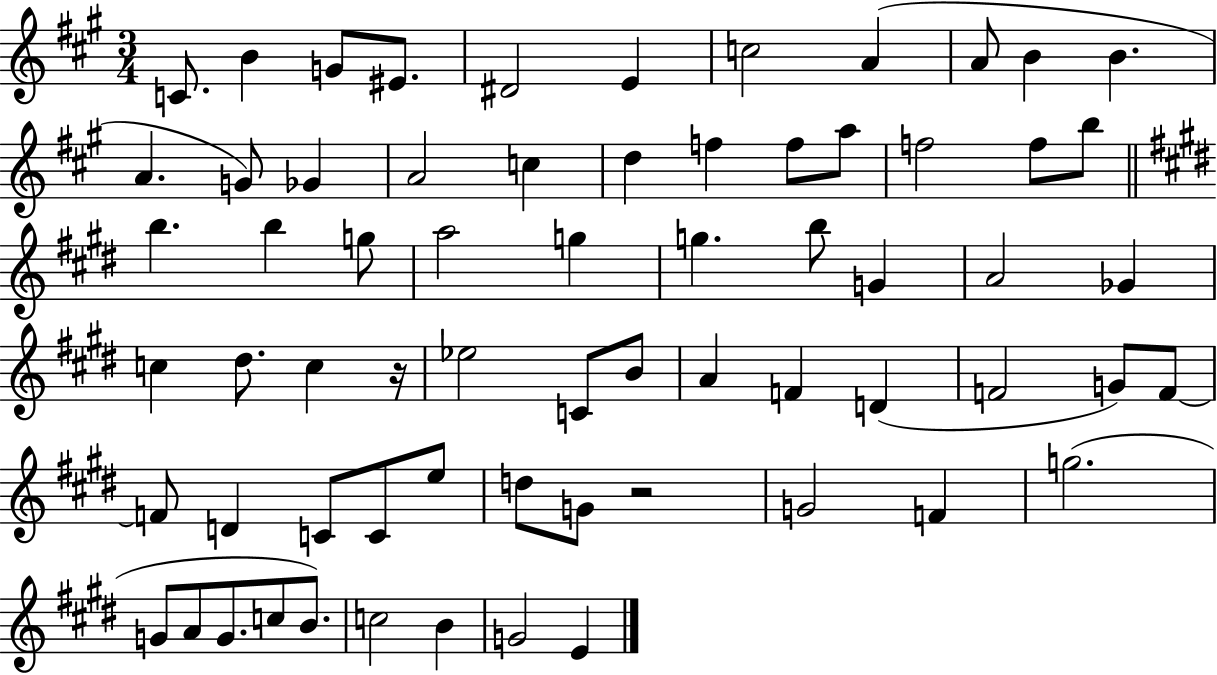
{
  \clef treble
  \numericTimeSignature
  \time 3/4
  \key a \major
  c'8. b'4 g'8 eis'8. | dis'2 e'4 | c''2 a'4( | a'8 b'4 b'4. | \break a'4. g'8) ges'4 | a'2 c''4 | d''4 f''4 f''8 a''8 | f''2 f''8 b''8 | \break \bar "||" \break \key e \major b''4. b''4 g''8 | a''2 g''4 | g''4. b''8 g'4 | a'2 ges'4 | \break c''4 dis''8. c''4 r16 | ees''2 c'8 b'8 | a'4 f'4 d'4( | f'2 g'8) f'8~ | \break f'8 d'4 c'8 c'8 e''8 | d''8 g'8 r2 | g'2 f'4 | g''2.( | \break g'8 a'8 g'8. c''8 b'8.) | c''2 b'4 | g'2 e'4 | \bar "|."
}